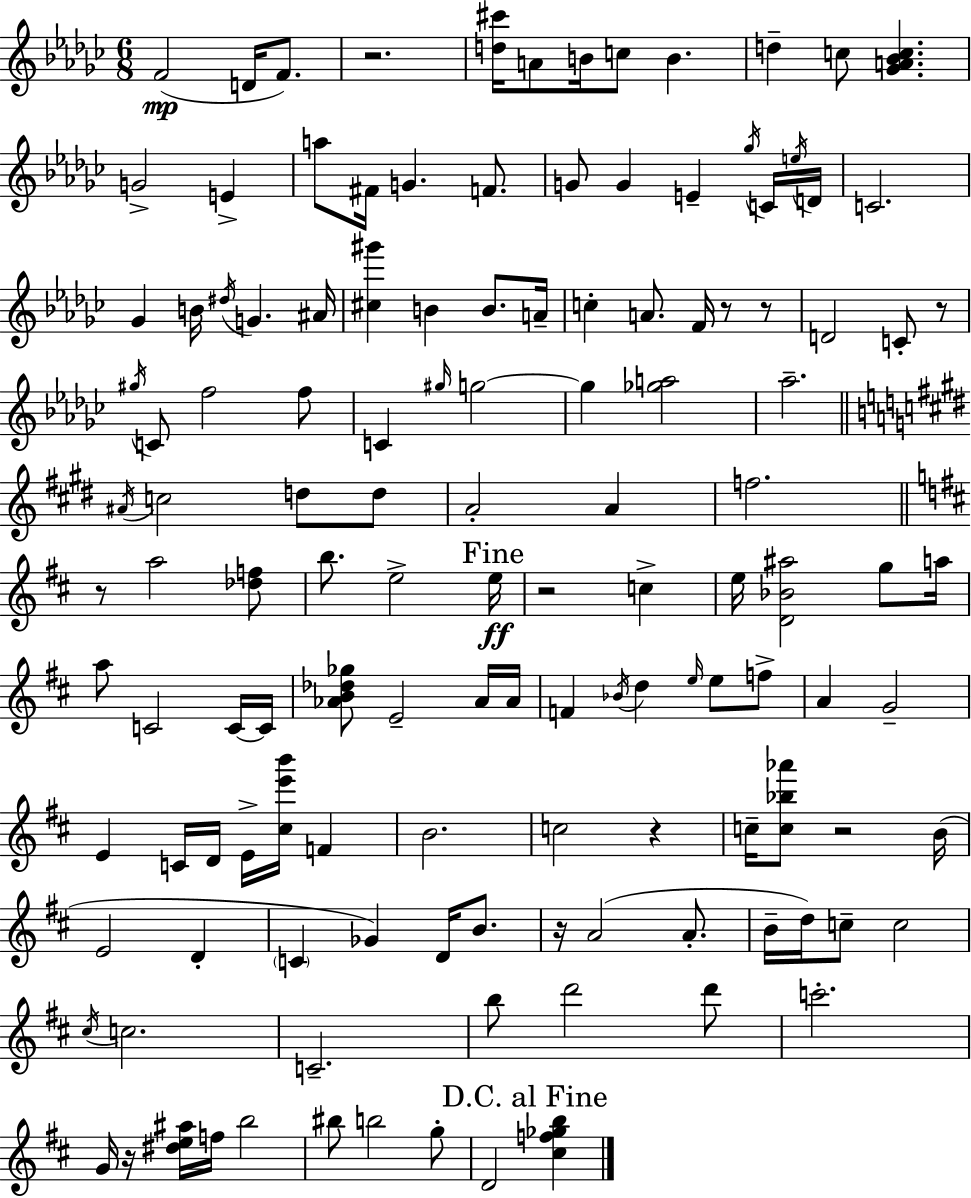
{
  \clef treble
  \numericTimeSignature
  \time 6/8
  \key ees \minor
  f'2(\mp d'16 f'8.) | r2. | <d'' cis'''>16 a'8 b'16 c''8 b'4. | d''4-- c''8 <ges' a' bes' c''>4. | \break g'2-> e'4-> | a''8 fis'16 g'4. f'8. | g'8 g'4 e'4-- \acciaccatura { ges''16 } c'16 \acciaccatura { e''16 } d'16 | c'2. | \break ges'4 b'16 \acciaccatura { dis''16 } g'4. ais'16 | <cis'' gis'''>4 b'4 b'8. a'16-- | c''4-. a'8. f'16 r8 r8 | d'2 c'8-. r8 | \break \acciaccatura { gis''16 } c'8 f''2 f''8 | c'4 \grace { gis''16 } g''2~ | g''4 <ges'' a''>2 | aes''2.-- | \break \bar "||" \break \key e \major \acciaccatura { ais'16 } c''2 d''8 d''8 | a'2-. a'4 | f''2. | \bar "||" \break \key d \major r8 a''2 <des'' f''>8 | b''8. e''2-> e''16\ff | \once \override Score.RehearsalMark.break-visibility = #begin-of-line-invisible \once \override Score.RehearsalMark.self-alignment-X = #RIGHT \mark "Fine" r2 c''4-> | e''16 <d' bes' ais''>2 g''8 a''16 | \break a''8 c'2 c'16~ c'16 | <aes' b' des'' ges''>8 e'2-- aes'16 aes'16 | f'4 \acciaccatura { bes'16 } d''4 \grace { e''16 } e''8 f''8-> | a'4 g'2-- | \break e'4 c'16 d'16 e'16-> <cis'' e''' b'''>16 f'4 | b'2. | c''2 r4 | c''16-- <c'' bes'' aes'''>8 r2 b'16( | \break e'2 d'4-. | \parenthesize c'4 ges'4) d'16 b'8. | r16 a'2( a'8.-. | b'16-- d''16) c''8-- c''2 | \break \acciaccatura { cis''16 } c''2. | c'2.-- | b''8 d'''2 d'''8 | c'''2.-. | \break g'16 r16 <dis'' e'' ais''>16 f''16 b''2 | bis''8 b''2 g''8-. | d'2 <cis'' f'' ges'' b''>4 | \once \override Score.RehearsalMark.break-visibility = #begin-of-line-invisible \once \override Score.RehearsalMark.self-alignment-X = #RIGHT \mark "D.C. al Fine" \bar "|."
}